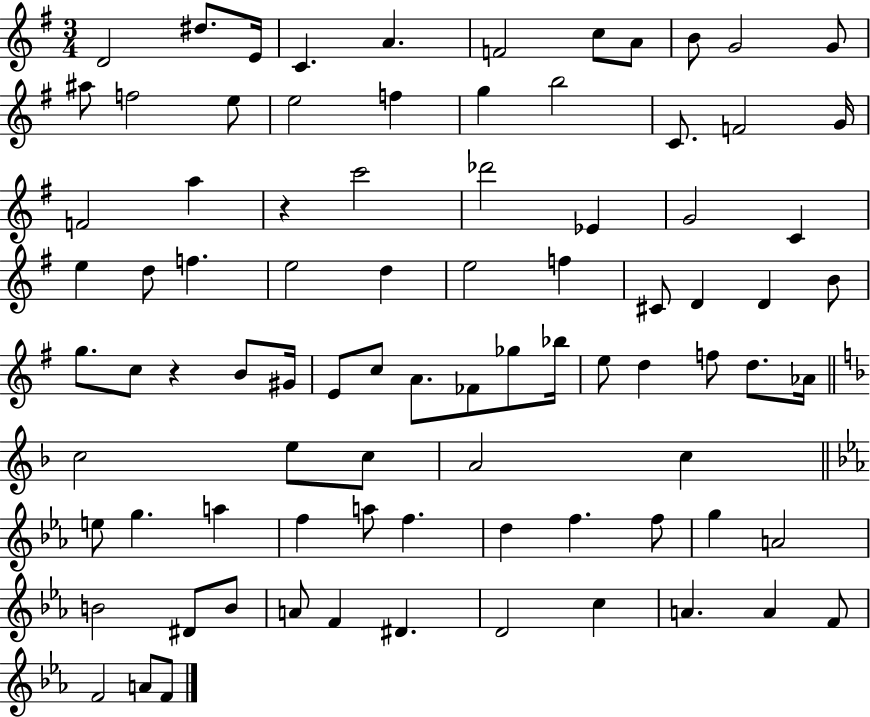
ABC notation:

X:1
T:
M:3/4
L:1/8
K:G
D4 ^d3/2 E/2 | C3 A3 | =F4 c A | B G4 G |
^a =f4 e | e4 =f2 | g2 b4 | C3/2 =F4 G/2 |
=F4 a2 | z2 c'4 | _d'4 _E2 | G4 C2 |
e2 d =f3 | e4 d2 | e4 =f2 | ^C D2 D2 B |
g3/2 c z2 B ^G/2 | E c A3/2 _F _g _b/2 | e d2 =f d3/2 _A/2 ||
K:Dm
c4 e c | A4 c2 ||
K:Eb
=e g3 =a2 | f2 =a f3 | d2 f3 f | g2 =A4 |
=B4 ^D =B | =A F2 ^D3 | D4 c2 | =A3 =A2 F |
F4 =A F |]